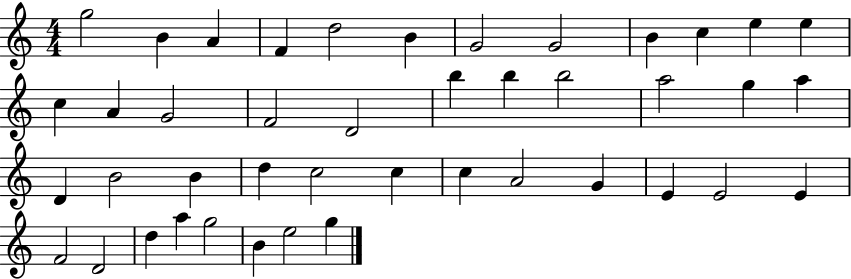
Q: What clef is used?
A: treble